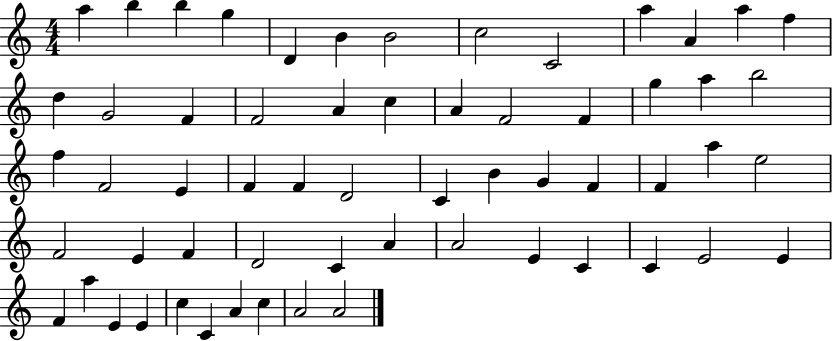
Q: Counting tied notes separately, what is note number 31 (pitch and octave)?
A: D4